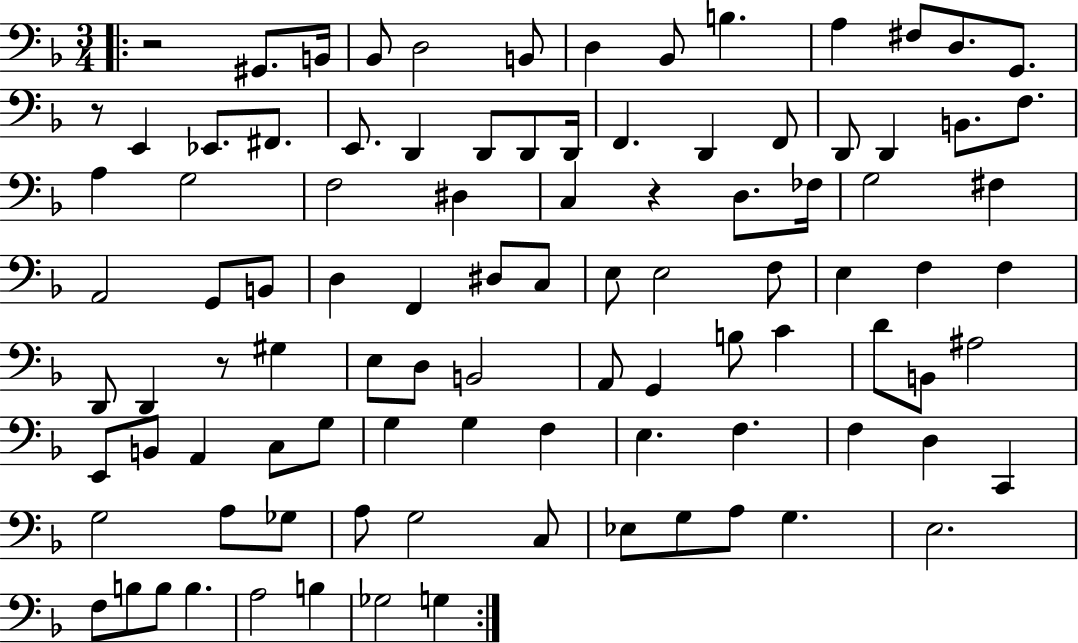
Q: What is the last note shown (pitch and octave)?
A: G3